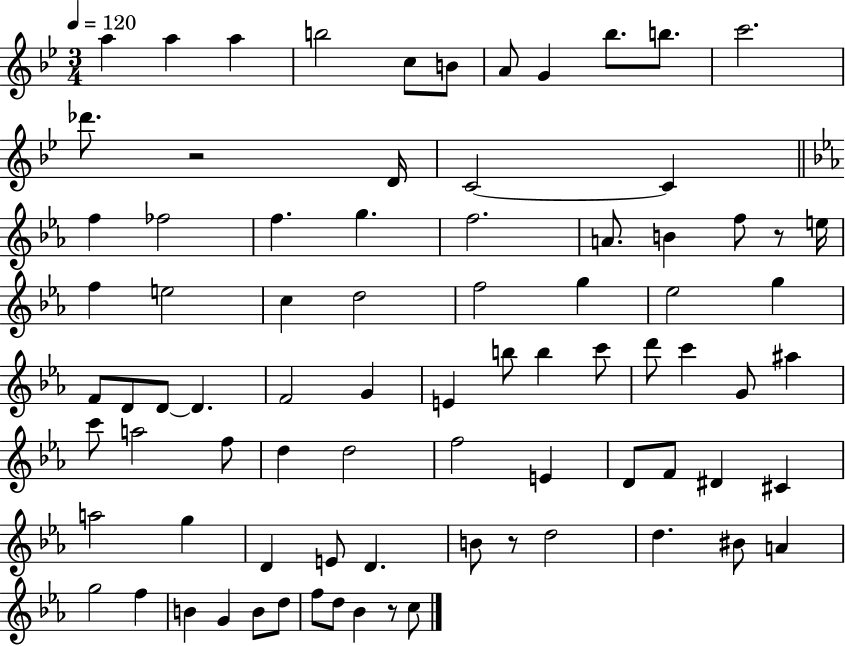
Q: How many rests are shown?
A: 4